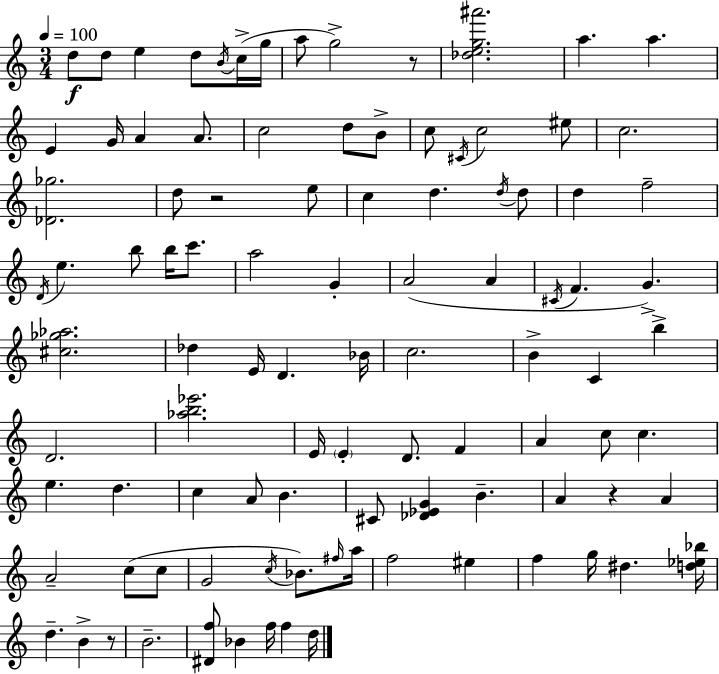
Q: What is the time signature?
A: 3/4